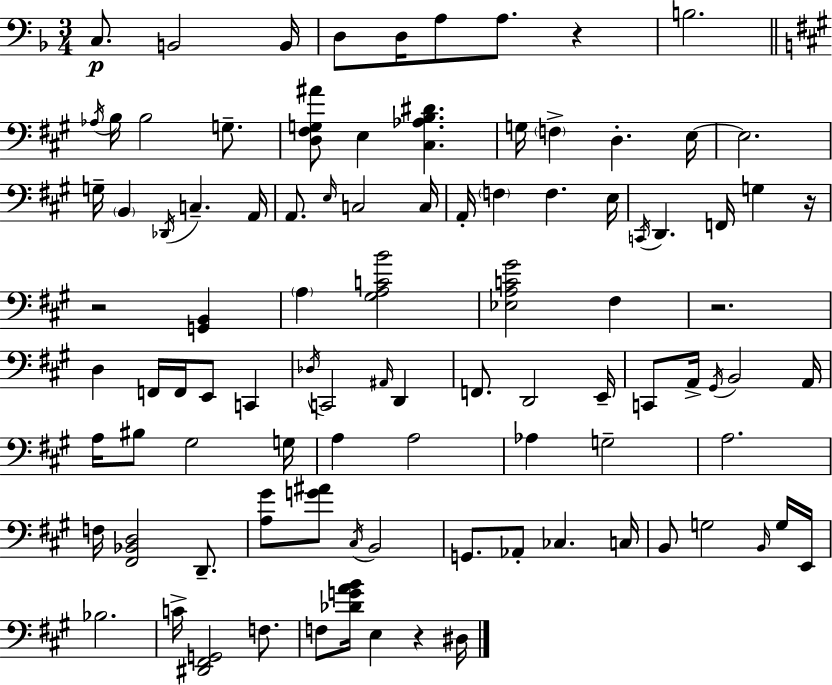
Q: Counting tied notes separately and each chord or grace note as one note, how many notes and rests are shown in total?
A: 97